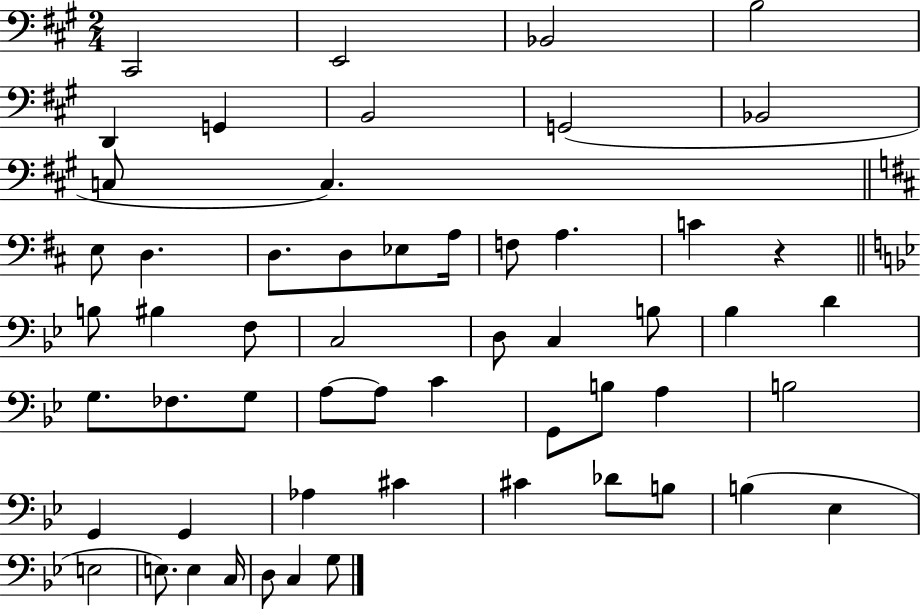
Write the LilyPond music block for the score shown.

{
  \clef bass
  \numericTimeSignature
  \time 2/4
  \key a \major
  cis,2 | e,2 | bes,2 | b2 | \break d,4 g,4 | b,2 | g,2( | bes,2 | \break c8 c4.) | \bar "||" \break \key b \minor e8 d4. | d8. d8 ees8 a16 | f8 a4. | c'4 r4 | \break \bar "||" \break \key g \minor b8 bis4 f8 | c2 | d8 c4 b8 | bes4 d'4 | \break g8. fes8. g8 | a8~ a8 c'4 | g,8 b8 a4 | b2 | \break g,4 g,4 | aes4 cis'4 | cis'4 des'8 b8 | b4( ees4 | \break e2 | e8.) e4 c16 | d8 c4 g8 | \bar "|."
}